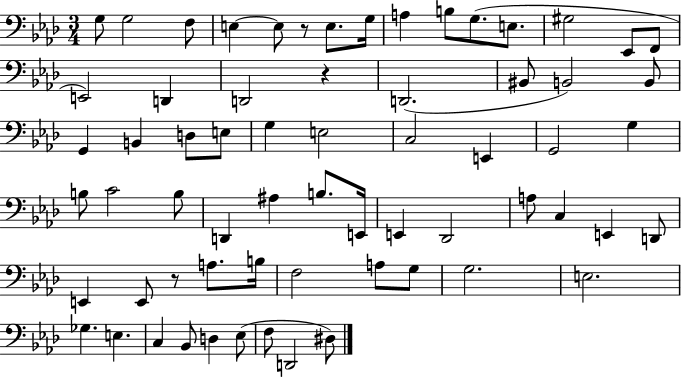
{
  \clef bass
  \numericTimeSignature
  \time 3/4
  \key aes \major
  g8 g2 f8 | e4~ e8 r8 e8. g16 | a4 b8 g8.( e8. | gis2 ees,8 f,8 | \break e,2) d,4 | d,2 r4 | d,2.( | bis,8 b,2) b,8 | \break g,4 b,4 d8 e8 | g4 e2 | c2 e,4 | g,2 g4 | \break b8 c'2 b8 | d,4 ais4 b8. e,16 | e,4 des,2 | a8 c4 e,4 d,8 | \break e,4 e,8 r8 a8. b16 | f2 a8 g8 | g2. | e2. | \break ges4. e4. | c4 bes,8 d4 ees8( | f8 d,2 dis8) | \bar "|."
}